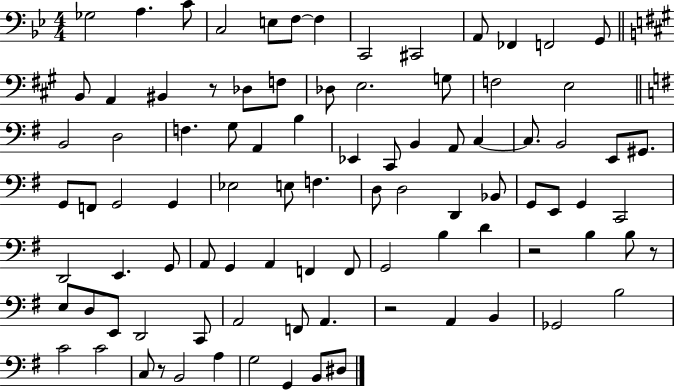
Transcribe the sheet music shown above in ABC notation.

X:1
T:
M:4/4
L:1/8
K:Bb clef=bass
_G,4 A,3 C | C,4 =E, F,- F,2 | C,,4 ^C,,4 | A,, _F,,2 =F,,4 G,, ||
K:A clef=bass
B,, A,,2 ^B,,2 z _D, =F, | _D, E,6 =G, | =F,4 E,4 ||
K:G clef=bass
B,,4 D,4 | =F,3 G, A,,2 B,2 | _E,,2 C,, B,,2 A,, C,2- | C,3/2 B,,4 E,, ^G,,3/2 |
G,, =F,, G,,4 G,,2 | _E,4 =E, =F,3 | D, D,4 D,,2 _B,, | G,, E,, G,,2 C,,4 |
D,,4 E,,3 G,, | A,, G,,2 A,,2 =F,,2 =F,, | G,,4 B,2 D2 | z4 B,2 B, z |
E, D, E,, D,,4 C,, | A,,4 =F,, A,,3 | z4 A,,2 B,,2 | _G,,4 B,4 |
C4 C4 | C, z B,,4 A,2 | G,4 G,,2 B,, ^D, |]